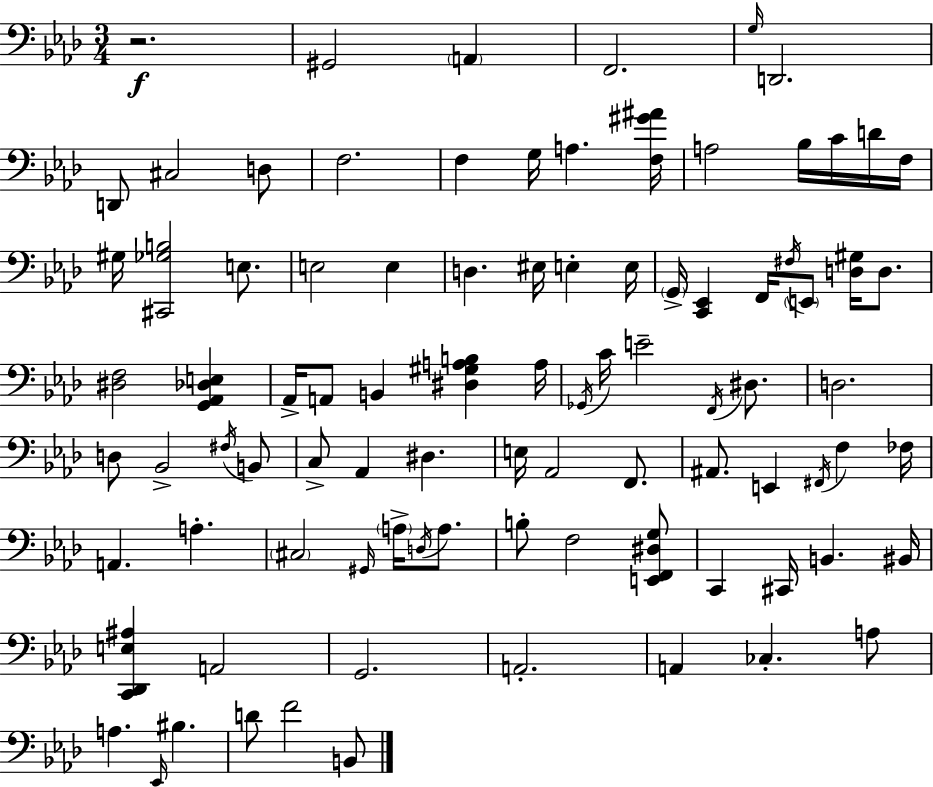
X:1
T:
M:3/4
L:1/8
K:Ab clef=bass
!f!z6 | ^G,,4 =A,,2 | F,,6 | {G,/2} =D,,6 |
=D,, ^C,4 =D, | F,6 | F,2 G,/2 =A,3 [F,^G^A]/2 | =A,4 B,/2 C/2 =D/2 F,/2 |
^G,/2 [^C,,_G,=B,]4 =E,3/2 | =E,4 =E,2 | =D,3 ^E,/2 .=E,2 =E,/2 | !accent!G,,/2 [C,,E,,]2 F,,/2 {/^F,/2} =E,, [=D,^G,]/2 =D,3/2 |
[^D,F,]4 [G,,A,,_D,=E,]2 | !accent!A,,/2 =A,, =B,,2 [^D,^G,=A,=B,]2 =A,/2 | {/_G,,/2} C/2 !tenuto!=E4 {/F,,/2} ^D,3/2 | =D,6 |
=D, !accent!B,,4 {/^F,/2} =B,, | !accent!C, A,,2 ^D,3 | =E,/2 A,,4 F,,3/2 | ^A,,3/2 =E,,2 {/^F,,/2} =F,2 _F,/2 |
=A,,3 .=A,3 | ^C,4 {^G,,/2} !accent!=A,/2 {/=D,/2} =A,3/2 | .=B, F,4 [=E,,F,,^D,G,] | C,,2 ^C,,/2 =B,,3 ^B,,/2 |
[C,,D,,=E,^A,]2 =A,,4 | G,,6 | .=A,,6 | =A,,2 ._C,3 =A, |
=A,3 {E,,/2} ^B,3 | =D F4 =B,, |]